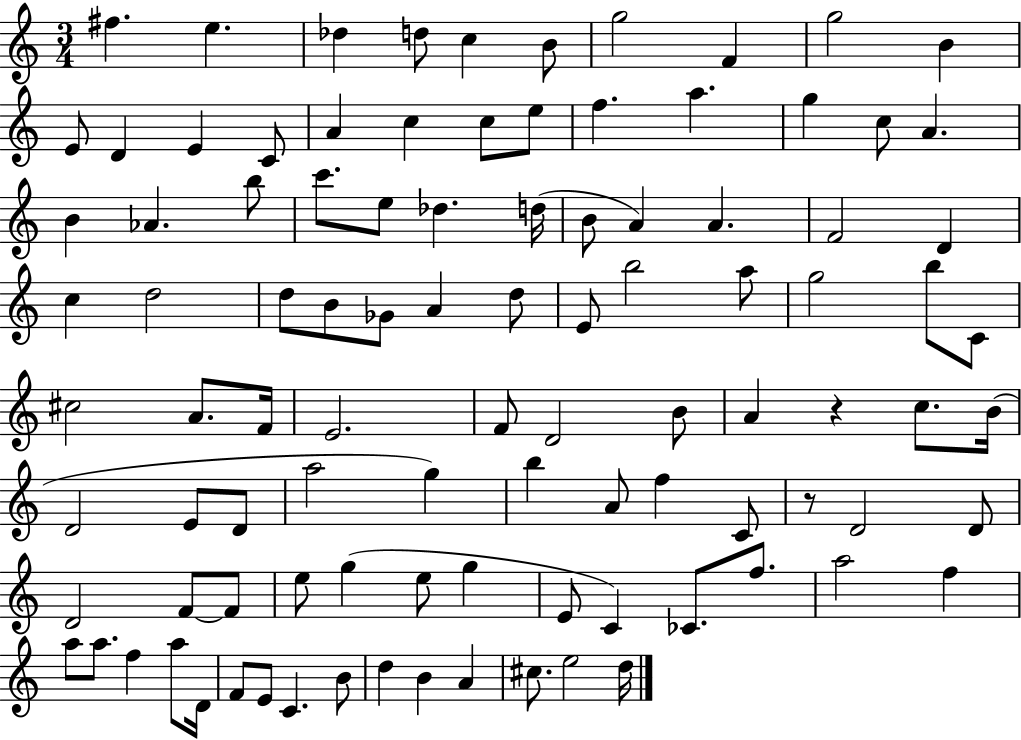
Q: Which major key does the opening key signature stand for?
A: C major